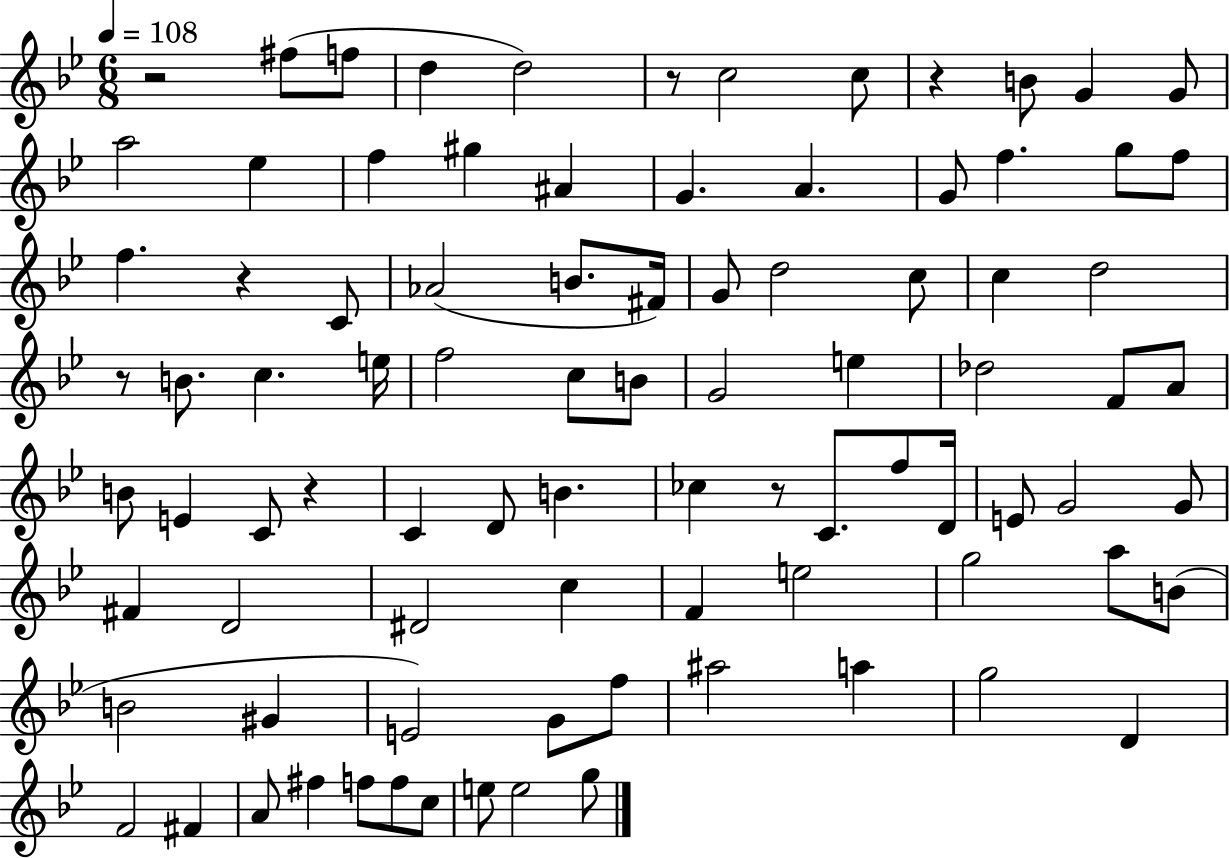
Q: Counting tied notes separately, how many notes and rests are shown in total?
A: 89